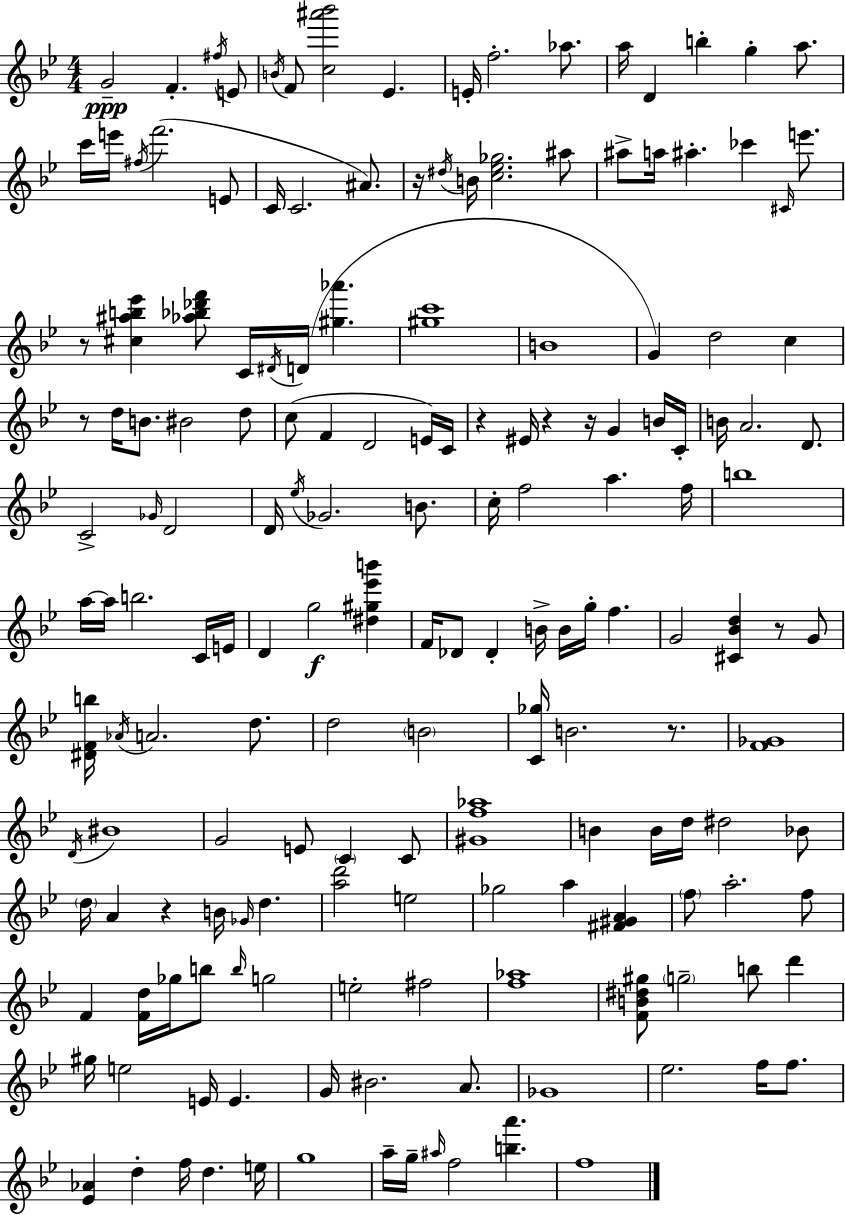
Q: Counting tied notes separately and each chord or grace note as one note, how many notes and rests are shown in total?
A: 170